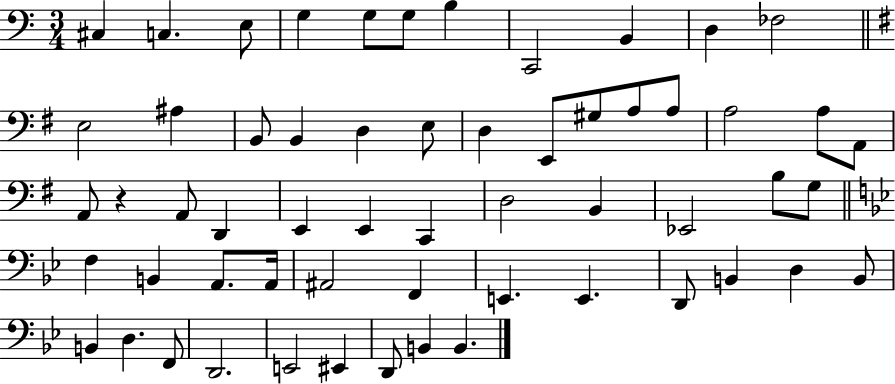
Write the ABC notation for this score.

X:1
T:
M:3/4
L:1/8
K:C clef=bass
^C,2 =C,3 E, | G,2 G, G, B,2 | C,,4 B,,2 | D,2 _F,4 ||
K:Em clef=bass
E,4 ^A,2 | B,, B,,2 D,2 E, | D,2 E,, ^G, A, A, | A,4 A, A,, |
A,, z2 A,, D,,2 | E,,2 E,,2 C,,2 | D,4 B,,2 | _E,,4 B, G, ||
K:Bb clef=bass
F,2 =B,,2 A,,3/2 A,,/2 | ^A,,4 F,,2 | =E,,3 =E,,3 | D,, =B,,2 D,2 =B,, |
=B,,2 D,3 F,, | D,,6 | =E,,4 ^E,,2 | D,, =B,,2 =B,,3 |]